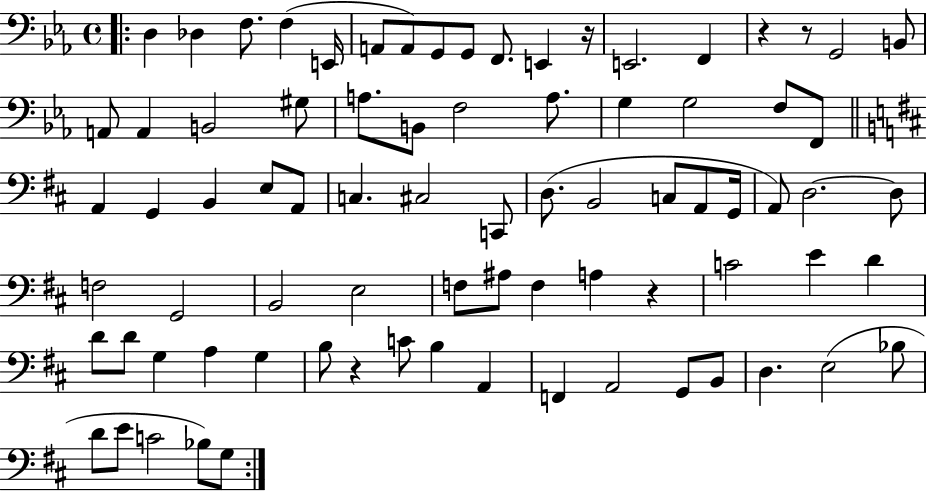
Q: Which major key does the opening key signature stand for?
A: Eb major